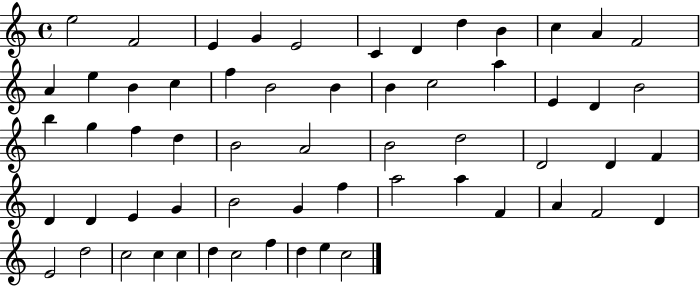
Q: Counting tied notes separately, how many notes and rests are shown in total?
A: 60